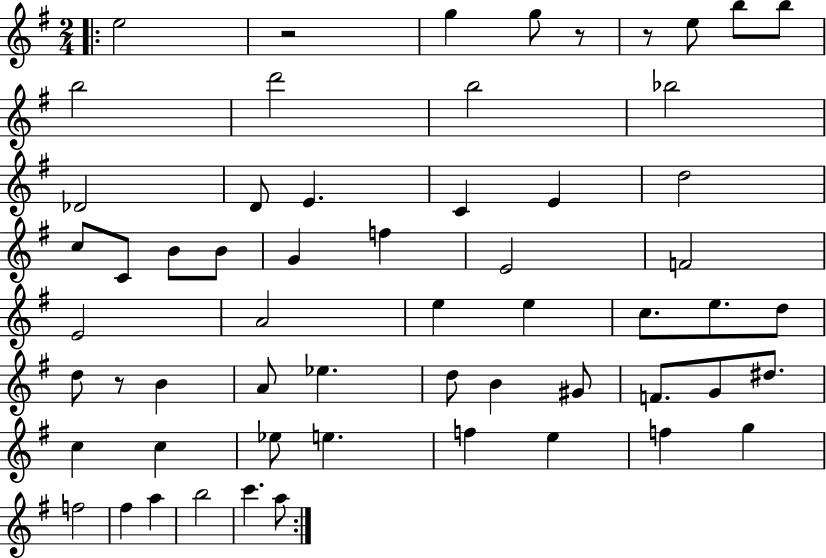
{
  \clef treble
  \numericTimeSignature
  \time 2/4
  \key g \major
  \repeat volta 2 { \bar ".|:" e''2 | r2 | g''4 g''8 r8 | r8 e''8 b''8 b''8 | \break b''2 | d'''2 | b''2 | bes''2 | \break des'2 | d'8 e'4. | c'4 e'4 | d''2 | \break c''8 c'8 b'8 b'8 | g'4 f''4 | e'2 | f'2 | \break e'2 | a'2 | e''4 e''4 | c''8. e''8. d''8 | \break d''8 r8 b'4 | a'8 ees''4. | d''8 b'4 gis'8 | f'8. g'8 dis''8. | \break c''4 c''4 | ees''8 e''4. | f''4 e''4 | f''4 g''4 | \break f''2 | fis''4 a''4 | b''2 | c'''4. a''8 | \break }
}